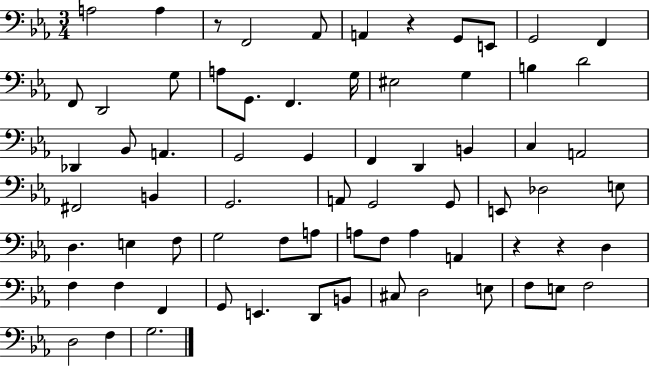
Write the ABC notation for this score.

X:1
T:
M:3/4
L:1/8
K:Eb clef=bass
=A,4 =A,2 | z F,,4 A,, | =A,,2 z2 G,, =E,, | G,,4 F,,2 |
F,, D,,4 G, | =A, G,,3/2 F,,3 G,/2 | ^E,4 G,2 | =B,2 D4 |
_D,,2 B,, =A,,3 | G,,4 G,,2 | F,,2 D,,2 =B,,2 | C,2 =A,,4 |
^F,,4 =B,,2 | G,,6 | =A,, G,,4 G,, | =E,, _D,4 =E, |
D,3 =E,2 F, | G,4 F, =A, | =A, F, =A,2 =A,,2 | z2 z2 D,2 |
F,2 F,2 F,,2 | G,, =E,,3 D,, =B,, | ^C, D,4 =E, | F, =E, F,4 |
D,4 F,2 | G,6 |]